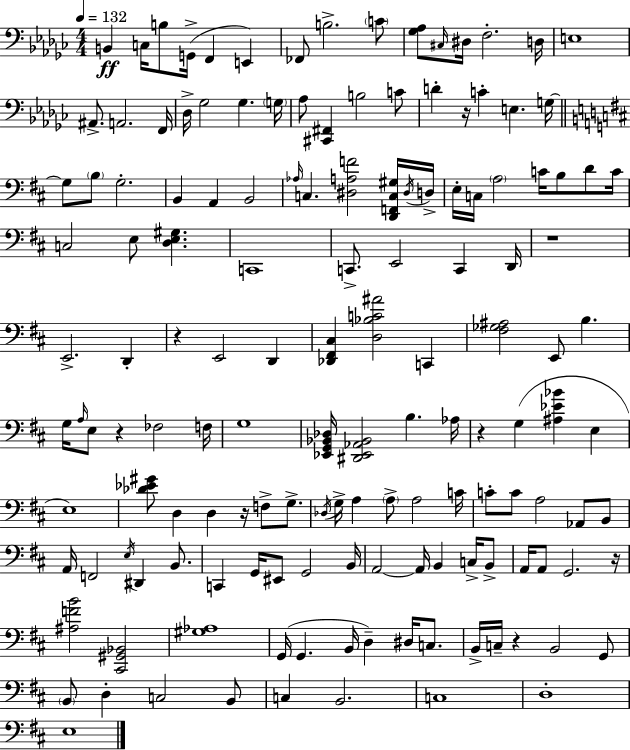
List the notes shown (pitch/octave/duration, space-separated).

B2/q C3/s B3/e G2/s F2/q E2/q Fb2/e B3/h. C4/e [Gb3,Ab3]/e {C#3/s} D#3/s F3/h. D3/s E3/w A#2/e. A2/h. F2/s Db3/s Gb3/h Gb3/q. G3/s Ab3/e [C#2,F#2]/q B3/h C4/e D4/q R/s C4/q E3/q. G3/s G3/e B3/e G3/h. B2/q A2/q B2/h {Ab3/s} C3/q. [D#3,A3,F4]/h [D2,F2,C3,G#3]/s {D#3/s} D3/s E3/s C3/s A3/h C4/s B3/e D4/e C4/s C3/h E3/e [D3,E3,G#3]/q. C2/w C2/e. E2/h C2/q D2/s R/w E2/h. D2/q R/q E2/h D2/q [Db2,F#2,C#3]/q [D3,Bb3,C4,A#4]/h C2/q [F#3,Gb3,A#3]/h E2/e B3/q. G3/s {A3/s} E3/e R/q Fb3/h F3/s G3/w [Eb2,G2,Bb2,Db3]/s [D#2,Eb2,Ab2,Bb2]/h B3/q. Ab3/s R/q G3/q [A#3,Eb4,Bb4]/q E3/q E3/w [Db4,Eb4,G#4]/e D3/q D3/q R/s F3/e G3/e. {Db3/s} G3/s A3/q A3/e A3/h C4/s C4/e C4/e A3/h Ab2/e B2/e A2/s F2/h {E3/s} D#2/q B2/e. C2/q G2/s E#2/e G2/h B2/s A2/h A2/s B2/q C3/s B2/e A2/s A2/e G2/h. R/s [A#3,F4,B4]/h [C#2,G#2,Bb2]/h [G#3,Ab3]/w G2/s G2/q. B2/s D3/q D#3/s C3/e. B2/s C3/s R/q B2/h G2/e B2/e D3/q C3/h B2/e C3/q B2/h. C3/w D3/w E3/w